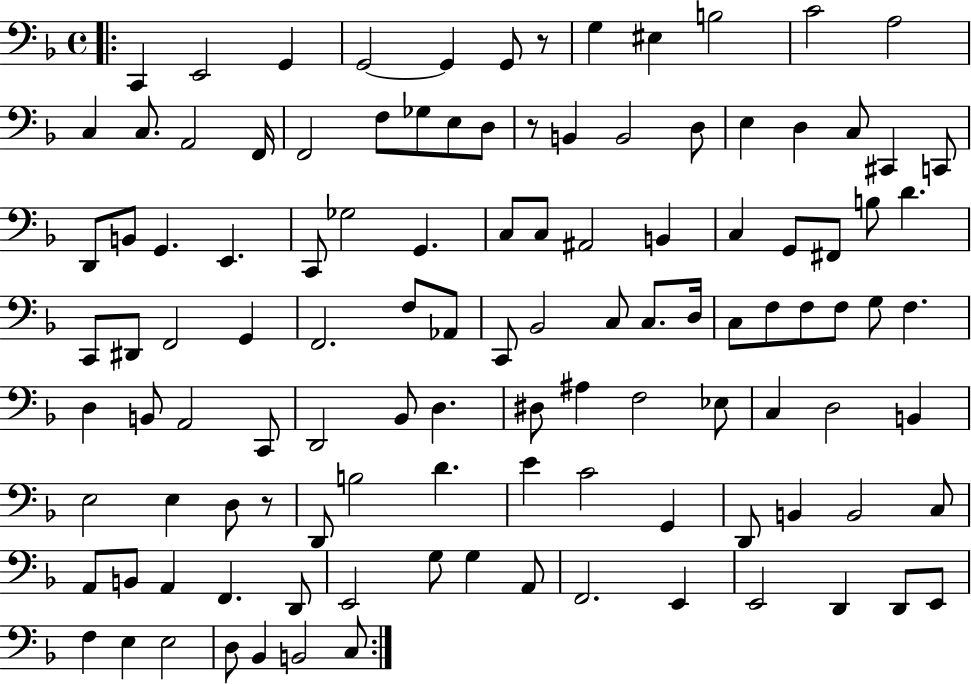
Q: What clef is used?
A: bass